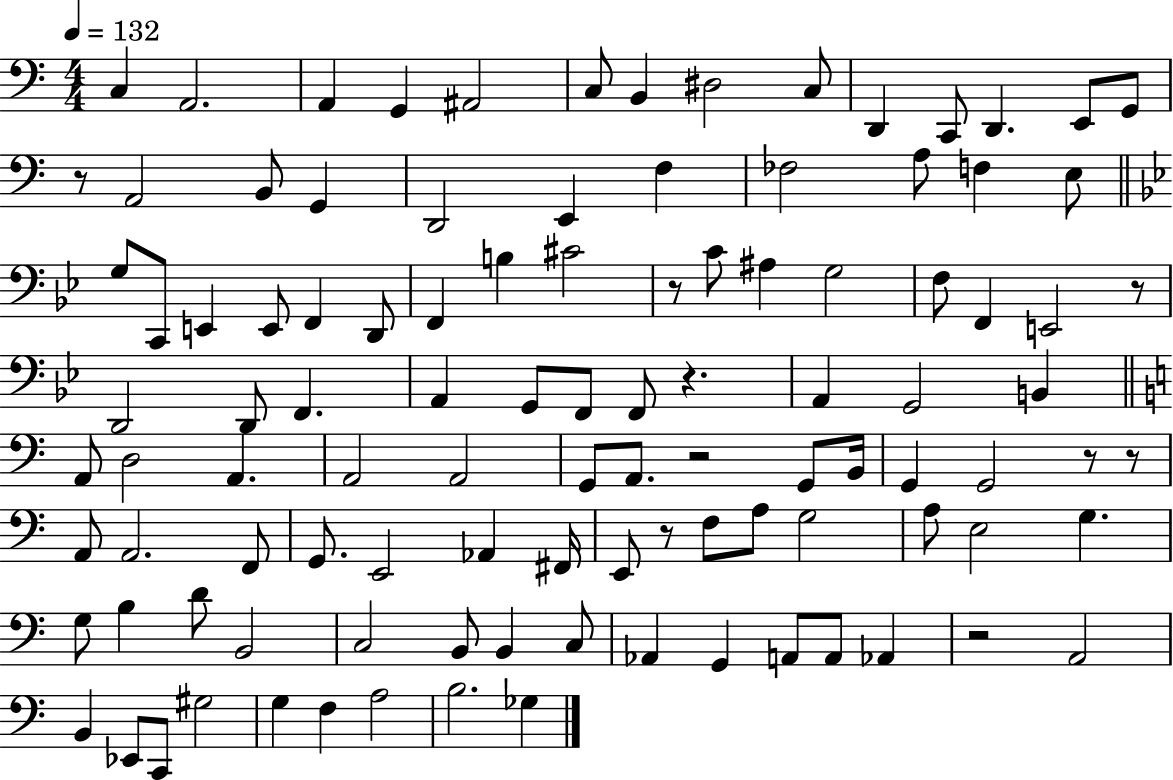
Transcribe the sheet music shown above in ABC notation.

X:1
T:
M:4/4
L:1/8
Q:1/4=132
K:C clef=bass
C,2 A,,6 | A,,2 G,,2 ^A,,4 | C, B,,2 ^D,4 C, | D,,2 C,, D,,3 E,, G,, |
z A,,4 B,, G,,2 | D,,4 E,,2 F,2 | _F,4 A, =F,2 E, ||
K:Bb clef=bass
G, C,, =E,,2 =E,, F,,2 D,, | F,,2 =B,2 ^C4 | z C ^A,2 G,4 | F, F,,2 =E,,4 z |
D,,4 D,, F,,3 | A,,2 G,, F,, F,, z3 | A,,2 G,,4 =B,,2 ||
K:C clef=bass
A,, D,4 A,,3 | A,,4 A,,4 | G,, A,,3/2 z4 G,, B,,/2 | G,,2 G,,4 z z |
A,, A,,6 F,, | G,,3/2 E,,4 _A,,2 ^F,,/2 | E,, z F, A, G,4 | A, E,4 G,3 |
G, B,2 D B,,4 | C,4 B,, B,,2 C, | _A,,2 G,,2 =A,, =A,, _A,,2 | z4 A,,4 |
B,,2 _E,, C,, ^G,4 | G,2 F,2 A,4 | B,6 _G,2 |]